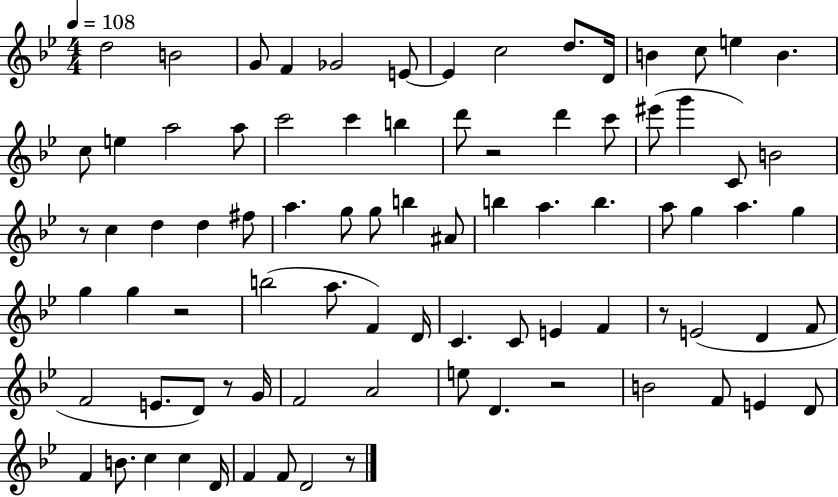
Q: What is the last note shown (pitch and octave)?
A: D4